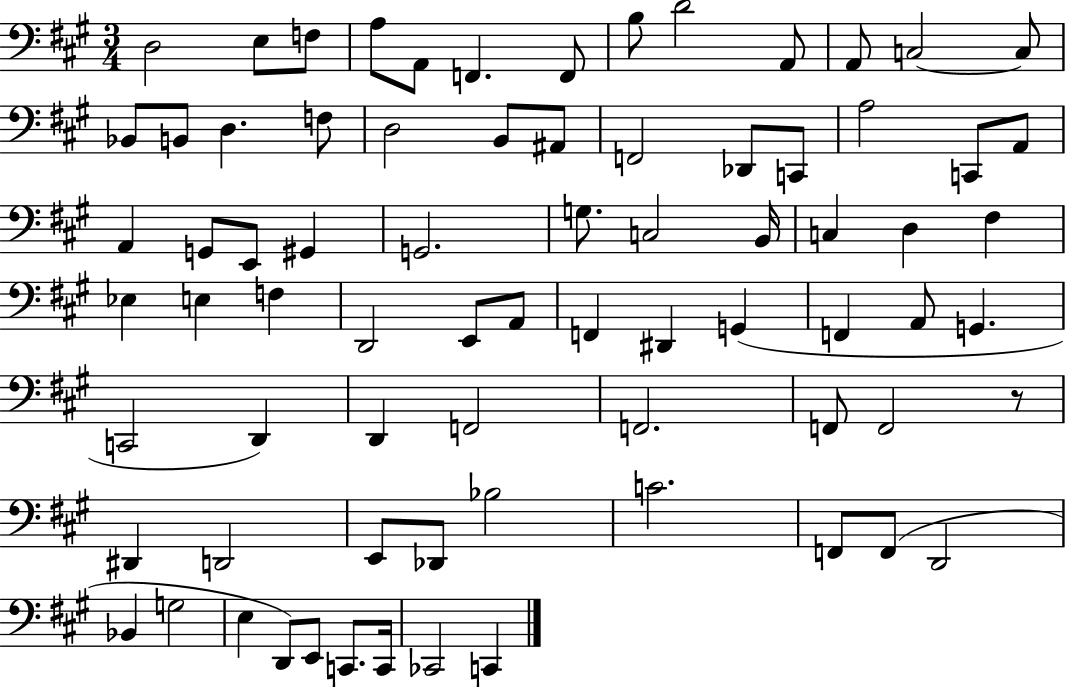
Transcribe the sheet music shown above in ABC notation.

X:1
T:
M:3/4
L:1/8
K:A clef=bass
D,4 E, =F, | A, A,, =F,,3 =F,, | B, D4 A,, | A,, =C,4- =C, |
_B,, =B,, D,3 =F, | D,4 B,, ^A,, | =F,,4 _D,, =C,, | A,4 =C,, A,, |
A,,2 =G,, E,, ^G,,2 | =G,,6 | =G,3/2 =C,4 B,,/2 | =C,2 D,2 F,2 |
_E,2 =E,2 =F,2 | D,,4 E,, A,, | =F,,2 ^D,,2 (=G,,2 | =F,,2 A,, =G,,3 |
=C,,4 D,,2) | D,,2 =F,,4 | =F,,6 | =F,, =F,,4 z |
^D,,2 =D,,4 | E,, _D,, _B,4 | =C6 | =F,, (=F,, D,,4 |
_B,,2 =G,4 | E,2 D,,) E,, =C,,3/2 =C,,/2 | _C,,4 =C,,2 |]